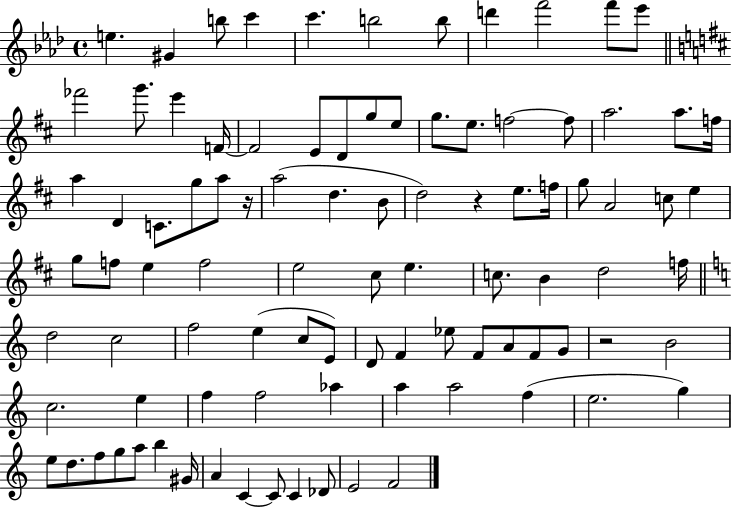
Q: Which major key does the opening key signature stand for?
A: Ab major